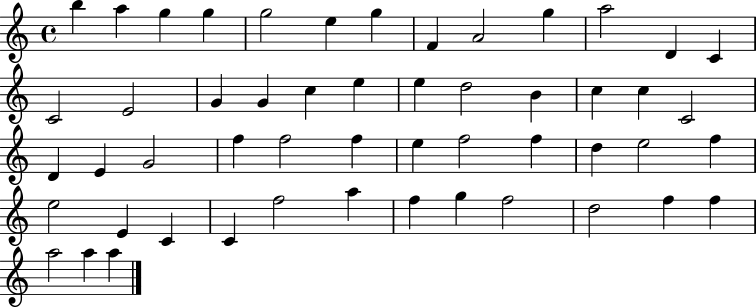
B5/q A5/q G5/q G5/q G5/h E5/q G5/q F4/q A4/h G5/q A5/h D4/q C4/q C4/h E4/h G4/q G4/q C5/q E5/q E5/q D5/h B4/q C5/q C5/q C4/h D4/q E4/q G4/h F5/q F5/h F5/q E5/q F5/h F5/q D5/q E5/h F5/q E5/h E4/q C4/q C4/q F5/h A5/q F5/q G5/q F5/h D5/h F5/q F5/q A5/h A5/q A5/q